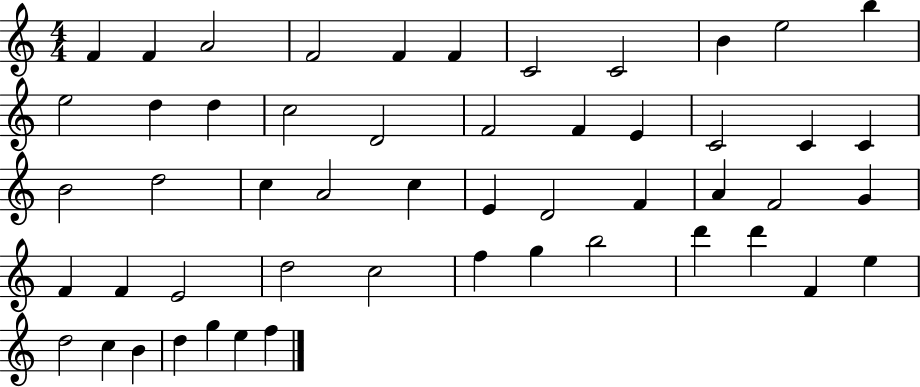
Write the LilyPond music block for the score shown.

{
  \clef treble
  \numericTimeSignature
  \time 4/4
  \key c \major
  f'4 f'4 a'2 | f'2 f'4 f'4 | c'2 c'2 | b'4 e''2 b''4 | \break e''2 d''4 d''4 | c''2 d'2 | f'2 f'4 e'4 | c'2 c'4 c'4 | \break b'2 d''2 | c''4 a'2 c''4 | e'4 d'2 f'4 | a'4 f'2 g'4 | \break f'4 f'4 e'2 | d''2 c''2 | f''4 g''4 b''2 | d'''4 d'''4 f'4 e''4 | \break d''2 c''4 b'4 | d''4 g''4 e''4 f''4 | \bar "|."
}